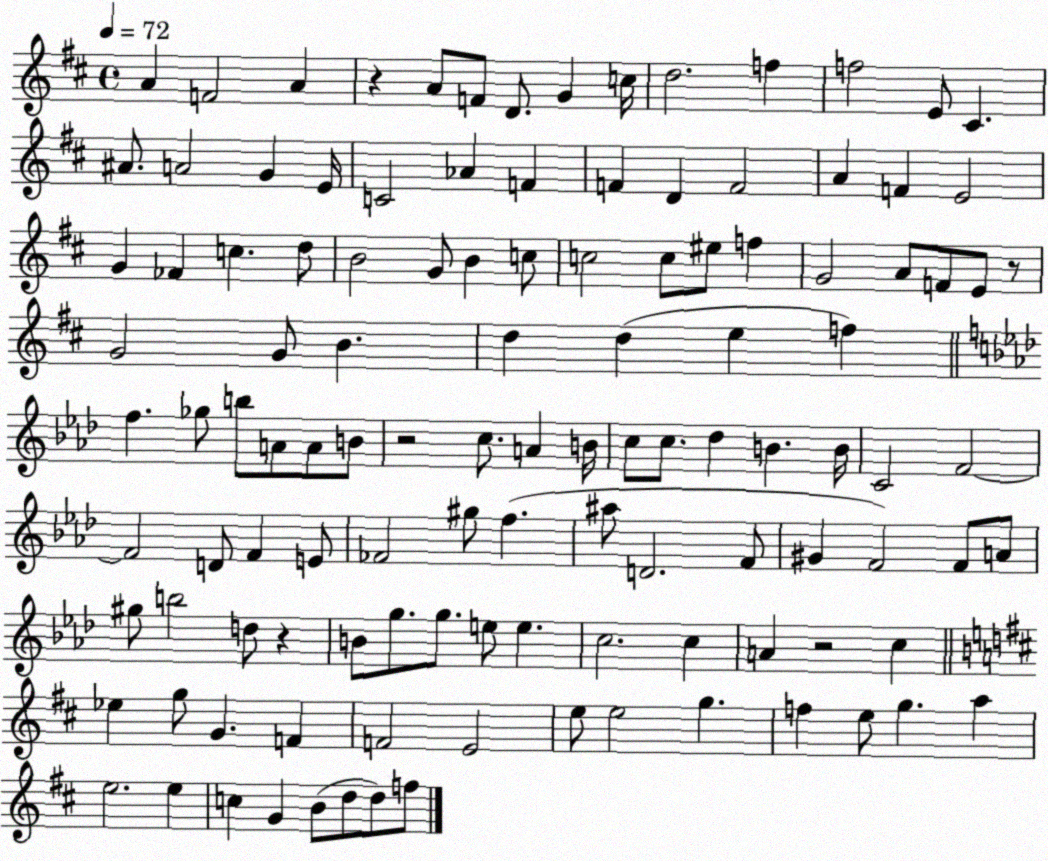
X:1
T:
M:C
L:1/8
Q:1/4=72
K:D
A2 =F4 A2 | z2 A =F D3/2 G2 =c/2 | d6 =f2 | =f4 E C3 |
^A3/2 =A4 G2 E/2 | =C4 _A2 =F2 | =F2 D2 =F4 | A2 =F2 E4 |
G2 _F2 =c3 d | B4 G B2 =c | =c4 =c ^e =f2 | G4 A =F E z |
G4 G B3 | d2 (d2 e2 =f2) ||
K:Fm
f3 _g =b =A =A =B | z4 c3/2 =A2 =B/2 | c c3/2 d2 =B3 =B/2 | C4 F4- |
F4 =D F2 =E | _F4 ^g (=f3 | ^a =D6 F | ^G2 F4) F =A |
^g =b4 =d z2 | =B g3/2 g3/2 =e =e3 | c6 c2 | =A2 z4 c2 ||
K:D
_e2 g G3 =F2 | =F4 E4 | e e4 g3 | =f2 e g3 a2 |
e6 e2 | =c2 G2 (B d d) =f |]